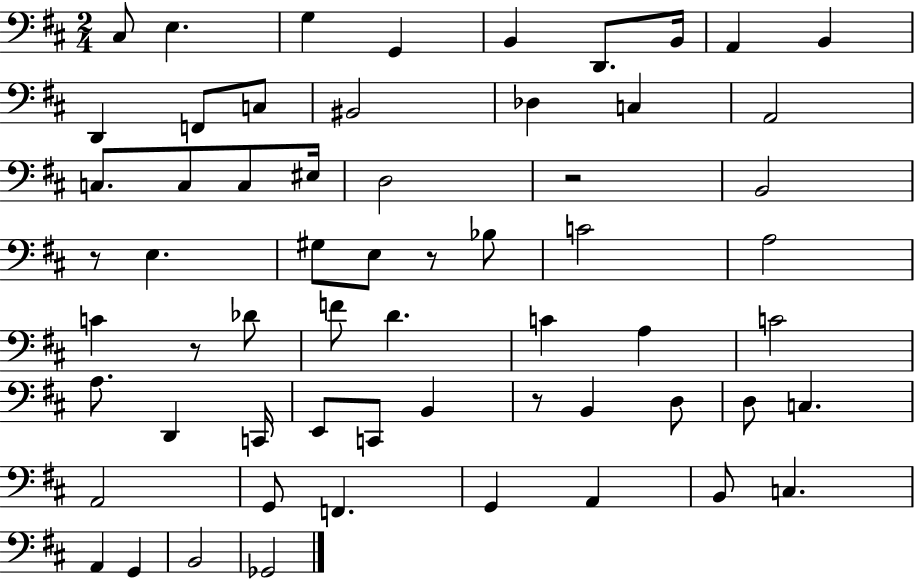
X:1
T:
M:2/4
L:1/8
K:D clef=bass
C, E,3 | G,2 G,,2 | B,,2 D,,3/2 B,,/2 | A,,2 B,,2 |
D,,2 =F,, =C, | ^B,,4 | _D,2 =C,2 | A,,4 |
=C,3/2 =C, =C, ^E,/2 | D,4 | z4 | B,,4 |
z E,3 | ^G, E, z _B, | =C4 | A,4 |
=C2 z _D | =F D3 | =C2 A,2 | =C4 |
A,3/2 D,,2 =C,,/2 | E,, =C,, B,,2 | z B,,2 D, | D, =C,3 |
A,,4 | G,, =F,,3 | G,,2 A,,2 | B,, =C,3 |
A,,2 G,,2 | B,,4 | _G,,4 |]